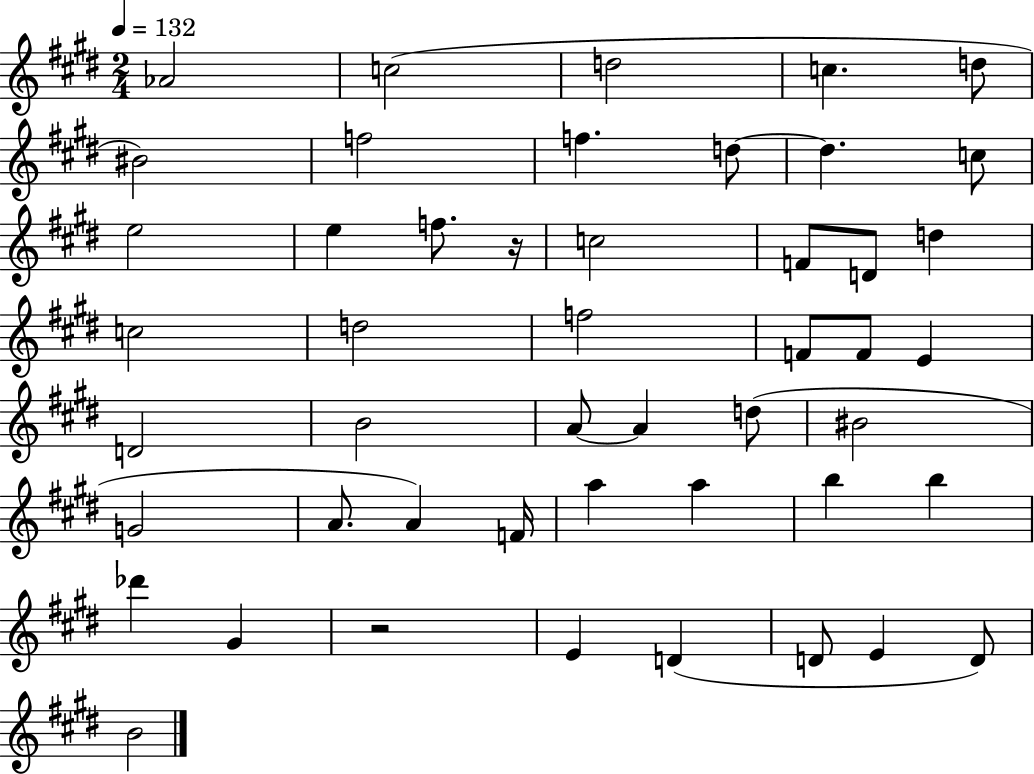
{
  \clef treble
  \numericTimeSignature
  \time 2/4
  \key e \major
  \tempo 4 = 132
  aes'2 | c''2( | d''2 | c''4. d''8 | \break bis'2) | f''2 | f''4. d''8~ | d''4. c''8 | \break e''2 | e''4 f''8. r16 | c''2 | f'8 d'8 d''4 | \break c''2 | d''2 | f''2 | f'8 f'8 e'4 | \break d'2 | b'2 | a'8~ a'4 d''8( | bis'2 | \break g'2 | a'8. a'4) f'16 | a''4 a''4 | b''4 b''4 | \break des'''4 gis'4 | r2 | e'4 d'4( | d'8 e'4 d'8) | \break b'2 | \bar "|."
}